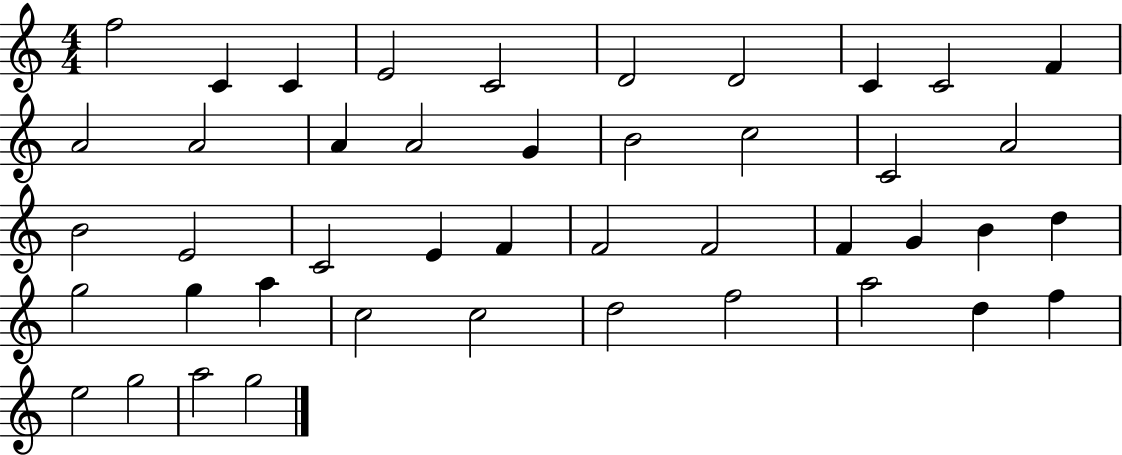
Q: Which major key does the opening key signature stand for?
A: C major